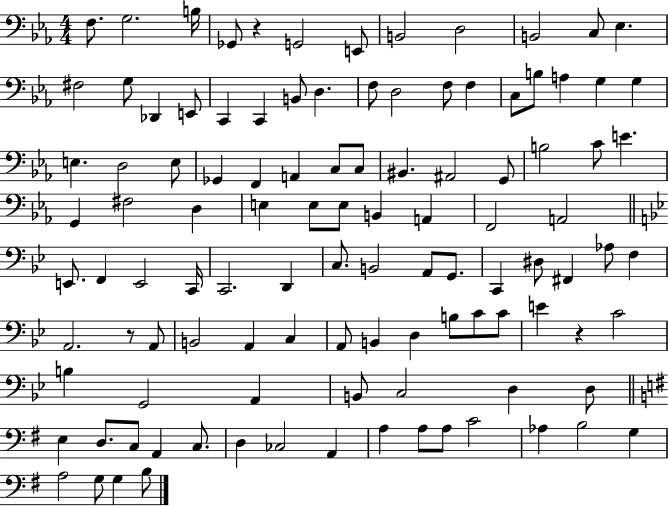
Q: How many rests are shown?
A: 3